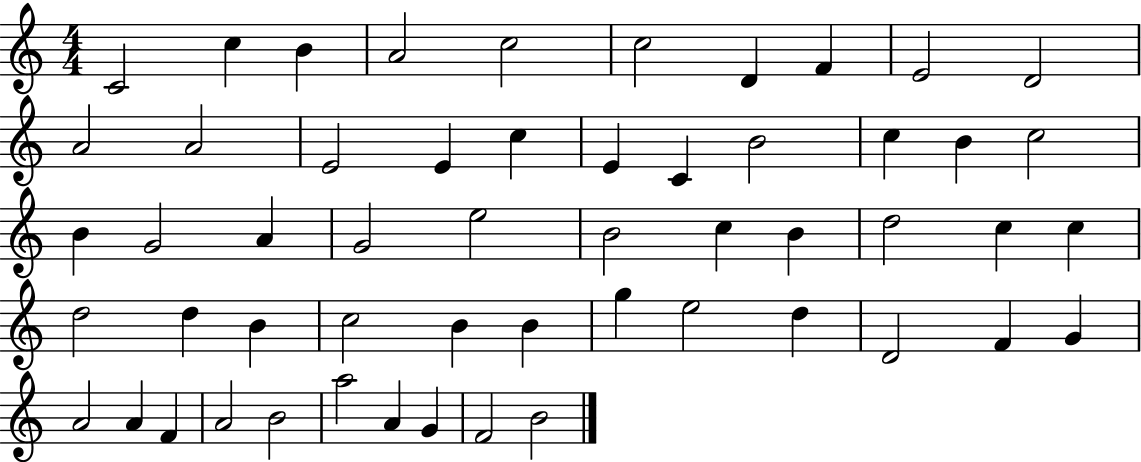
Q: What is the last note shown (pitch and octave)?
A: B4